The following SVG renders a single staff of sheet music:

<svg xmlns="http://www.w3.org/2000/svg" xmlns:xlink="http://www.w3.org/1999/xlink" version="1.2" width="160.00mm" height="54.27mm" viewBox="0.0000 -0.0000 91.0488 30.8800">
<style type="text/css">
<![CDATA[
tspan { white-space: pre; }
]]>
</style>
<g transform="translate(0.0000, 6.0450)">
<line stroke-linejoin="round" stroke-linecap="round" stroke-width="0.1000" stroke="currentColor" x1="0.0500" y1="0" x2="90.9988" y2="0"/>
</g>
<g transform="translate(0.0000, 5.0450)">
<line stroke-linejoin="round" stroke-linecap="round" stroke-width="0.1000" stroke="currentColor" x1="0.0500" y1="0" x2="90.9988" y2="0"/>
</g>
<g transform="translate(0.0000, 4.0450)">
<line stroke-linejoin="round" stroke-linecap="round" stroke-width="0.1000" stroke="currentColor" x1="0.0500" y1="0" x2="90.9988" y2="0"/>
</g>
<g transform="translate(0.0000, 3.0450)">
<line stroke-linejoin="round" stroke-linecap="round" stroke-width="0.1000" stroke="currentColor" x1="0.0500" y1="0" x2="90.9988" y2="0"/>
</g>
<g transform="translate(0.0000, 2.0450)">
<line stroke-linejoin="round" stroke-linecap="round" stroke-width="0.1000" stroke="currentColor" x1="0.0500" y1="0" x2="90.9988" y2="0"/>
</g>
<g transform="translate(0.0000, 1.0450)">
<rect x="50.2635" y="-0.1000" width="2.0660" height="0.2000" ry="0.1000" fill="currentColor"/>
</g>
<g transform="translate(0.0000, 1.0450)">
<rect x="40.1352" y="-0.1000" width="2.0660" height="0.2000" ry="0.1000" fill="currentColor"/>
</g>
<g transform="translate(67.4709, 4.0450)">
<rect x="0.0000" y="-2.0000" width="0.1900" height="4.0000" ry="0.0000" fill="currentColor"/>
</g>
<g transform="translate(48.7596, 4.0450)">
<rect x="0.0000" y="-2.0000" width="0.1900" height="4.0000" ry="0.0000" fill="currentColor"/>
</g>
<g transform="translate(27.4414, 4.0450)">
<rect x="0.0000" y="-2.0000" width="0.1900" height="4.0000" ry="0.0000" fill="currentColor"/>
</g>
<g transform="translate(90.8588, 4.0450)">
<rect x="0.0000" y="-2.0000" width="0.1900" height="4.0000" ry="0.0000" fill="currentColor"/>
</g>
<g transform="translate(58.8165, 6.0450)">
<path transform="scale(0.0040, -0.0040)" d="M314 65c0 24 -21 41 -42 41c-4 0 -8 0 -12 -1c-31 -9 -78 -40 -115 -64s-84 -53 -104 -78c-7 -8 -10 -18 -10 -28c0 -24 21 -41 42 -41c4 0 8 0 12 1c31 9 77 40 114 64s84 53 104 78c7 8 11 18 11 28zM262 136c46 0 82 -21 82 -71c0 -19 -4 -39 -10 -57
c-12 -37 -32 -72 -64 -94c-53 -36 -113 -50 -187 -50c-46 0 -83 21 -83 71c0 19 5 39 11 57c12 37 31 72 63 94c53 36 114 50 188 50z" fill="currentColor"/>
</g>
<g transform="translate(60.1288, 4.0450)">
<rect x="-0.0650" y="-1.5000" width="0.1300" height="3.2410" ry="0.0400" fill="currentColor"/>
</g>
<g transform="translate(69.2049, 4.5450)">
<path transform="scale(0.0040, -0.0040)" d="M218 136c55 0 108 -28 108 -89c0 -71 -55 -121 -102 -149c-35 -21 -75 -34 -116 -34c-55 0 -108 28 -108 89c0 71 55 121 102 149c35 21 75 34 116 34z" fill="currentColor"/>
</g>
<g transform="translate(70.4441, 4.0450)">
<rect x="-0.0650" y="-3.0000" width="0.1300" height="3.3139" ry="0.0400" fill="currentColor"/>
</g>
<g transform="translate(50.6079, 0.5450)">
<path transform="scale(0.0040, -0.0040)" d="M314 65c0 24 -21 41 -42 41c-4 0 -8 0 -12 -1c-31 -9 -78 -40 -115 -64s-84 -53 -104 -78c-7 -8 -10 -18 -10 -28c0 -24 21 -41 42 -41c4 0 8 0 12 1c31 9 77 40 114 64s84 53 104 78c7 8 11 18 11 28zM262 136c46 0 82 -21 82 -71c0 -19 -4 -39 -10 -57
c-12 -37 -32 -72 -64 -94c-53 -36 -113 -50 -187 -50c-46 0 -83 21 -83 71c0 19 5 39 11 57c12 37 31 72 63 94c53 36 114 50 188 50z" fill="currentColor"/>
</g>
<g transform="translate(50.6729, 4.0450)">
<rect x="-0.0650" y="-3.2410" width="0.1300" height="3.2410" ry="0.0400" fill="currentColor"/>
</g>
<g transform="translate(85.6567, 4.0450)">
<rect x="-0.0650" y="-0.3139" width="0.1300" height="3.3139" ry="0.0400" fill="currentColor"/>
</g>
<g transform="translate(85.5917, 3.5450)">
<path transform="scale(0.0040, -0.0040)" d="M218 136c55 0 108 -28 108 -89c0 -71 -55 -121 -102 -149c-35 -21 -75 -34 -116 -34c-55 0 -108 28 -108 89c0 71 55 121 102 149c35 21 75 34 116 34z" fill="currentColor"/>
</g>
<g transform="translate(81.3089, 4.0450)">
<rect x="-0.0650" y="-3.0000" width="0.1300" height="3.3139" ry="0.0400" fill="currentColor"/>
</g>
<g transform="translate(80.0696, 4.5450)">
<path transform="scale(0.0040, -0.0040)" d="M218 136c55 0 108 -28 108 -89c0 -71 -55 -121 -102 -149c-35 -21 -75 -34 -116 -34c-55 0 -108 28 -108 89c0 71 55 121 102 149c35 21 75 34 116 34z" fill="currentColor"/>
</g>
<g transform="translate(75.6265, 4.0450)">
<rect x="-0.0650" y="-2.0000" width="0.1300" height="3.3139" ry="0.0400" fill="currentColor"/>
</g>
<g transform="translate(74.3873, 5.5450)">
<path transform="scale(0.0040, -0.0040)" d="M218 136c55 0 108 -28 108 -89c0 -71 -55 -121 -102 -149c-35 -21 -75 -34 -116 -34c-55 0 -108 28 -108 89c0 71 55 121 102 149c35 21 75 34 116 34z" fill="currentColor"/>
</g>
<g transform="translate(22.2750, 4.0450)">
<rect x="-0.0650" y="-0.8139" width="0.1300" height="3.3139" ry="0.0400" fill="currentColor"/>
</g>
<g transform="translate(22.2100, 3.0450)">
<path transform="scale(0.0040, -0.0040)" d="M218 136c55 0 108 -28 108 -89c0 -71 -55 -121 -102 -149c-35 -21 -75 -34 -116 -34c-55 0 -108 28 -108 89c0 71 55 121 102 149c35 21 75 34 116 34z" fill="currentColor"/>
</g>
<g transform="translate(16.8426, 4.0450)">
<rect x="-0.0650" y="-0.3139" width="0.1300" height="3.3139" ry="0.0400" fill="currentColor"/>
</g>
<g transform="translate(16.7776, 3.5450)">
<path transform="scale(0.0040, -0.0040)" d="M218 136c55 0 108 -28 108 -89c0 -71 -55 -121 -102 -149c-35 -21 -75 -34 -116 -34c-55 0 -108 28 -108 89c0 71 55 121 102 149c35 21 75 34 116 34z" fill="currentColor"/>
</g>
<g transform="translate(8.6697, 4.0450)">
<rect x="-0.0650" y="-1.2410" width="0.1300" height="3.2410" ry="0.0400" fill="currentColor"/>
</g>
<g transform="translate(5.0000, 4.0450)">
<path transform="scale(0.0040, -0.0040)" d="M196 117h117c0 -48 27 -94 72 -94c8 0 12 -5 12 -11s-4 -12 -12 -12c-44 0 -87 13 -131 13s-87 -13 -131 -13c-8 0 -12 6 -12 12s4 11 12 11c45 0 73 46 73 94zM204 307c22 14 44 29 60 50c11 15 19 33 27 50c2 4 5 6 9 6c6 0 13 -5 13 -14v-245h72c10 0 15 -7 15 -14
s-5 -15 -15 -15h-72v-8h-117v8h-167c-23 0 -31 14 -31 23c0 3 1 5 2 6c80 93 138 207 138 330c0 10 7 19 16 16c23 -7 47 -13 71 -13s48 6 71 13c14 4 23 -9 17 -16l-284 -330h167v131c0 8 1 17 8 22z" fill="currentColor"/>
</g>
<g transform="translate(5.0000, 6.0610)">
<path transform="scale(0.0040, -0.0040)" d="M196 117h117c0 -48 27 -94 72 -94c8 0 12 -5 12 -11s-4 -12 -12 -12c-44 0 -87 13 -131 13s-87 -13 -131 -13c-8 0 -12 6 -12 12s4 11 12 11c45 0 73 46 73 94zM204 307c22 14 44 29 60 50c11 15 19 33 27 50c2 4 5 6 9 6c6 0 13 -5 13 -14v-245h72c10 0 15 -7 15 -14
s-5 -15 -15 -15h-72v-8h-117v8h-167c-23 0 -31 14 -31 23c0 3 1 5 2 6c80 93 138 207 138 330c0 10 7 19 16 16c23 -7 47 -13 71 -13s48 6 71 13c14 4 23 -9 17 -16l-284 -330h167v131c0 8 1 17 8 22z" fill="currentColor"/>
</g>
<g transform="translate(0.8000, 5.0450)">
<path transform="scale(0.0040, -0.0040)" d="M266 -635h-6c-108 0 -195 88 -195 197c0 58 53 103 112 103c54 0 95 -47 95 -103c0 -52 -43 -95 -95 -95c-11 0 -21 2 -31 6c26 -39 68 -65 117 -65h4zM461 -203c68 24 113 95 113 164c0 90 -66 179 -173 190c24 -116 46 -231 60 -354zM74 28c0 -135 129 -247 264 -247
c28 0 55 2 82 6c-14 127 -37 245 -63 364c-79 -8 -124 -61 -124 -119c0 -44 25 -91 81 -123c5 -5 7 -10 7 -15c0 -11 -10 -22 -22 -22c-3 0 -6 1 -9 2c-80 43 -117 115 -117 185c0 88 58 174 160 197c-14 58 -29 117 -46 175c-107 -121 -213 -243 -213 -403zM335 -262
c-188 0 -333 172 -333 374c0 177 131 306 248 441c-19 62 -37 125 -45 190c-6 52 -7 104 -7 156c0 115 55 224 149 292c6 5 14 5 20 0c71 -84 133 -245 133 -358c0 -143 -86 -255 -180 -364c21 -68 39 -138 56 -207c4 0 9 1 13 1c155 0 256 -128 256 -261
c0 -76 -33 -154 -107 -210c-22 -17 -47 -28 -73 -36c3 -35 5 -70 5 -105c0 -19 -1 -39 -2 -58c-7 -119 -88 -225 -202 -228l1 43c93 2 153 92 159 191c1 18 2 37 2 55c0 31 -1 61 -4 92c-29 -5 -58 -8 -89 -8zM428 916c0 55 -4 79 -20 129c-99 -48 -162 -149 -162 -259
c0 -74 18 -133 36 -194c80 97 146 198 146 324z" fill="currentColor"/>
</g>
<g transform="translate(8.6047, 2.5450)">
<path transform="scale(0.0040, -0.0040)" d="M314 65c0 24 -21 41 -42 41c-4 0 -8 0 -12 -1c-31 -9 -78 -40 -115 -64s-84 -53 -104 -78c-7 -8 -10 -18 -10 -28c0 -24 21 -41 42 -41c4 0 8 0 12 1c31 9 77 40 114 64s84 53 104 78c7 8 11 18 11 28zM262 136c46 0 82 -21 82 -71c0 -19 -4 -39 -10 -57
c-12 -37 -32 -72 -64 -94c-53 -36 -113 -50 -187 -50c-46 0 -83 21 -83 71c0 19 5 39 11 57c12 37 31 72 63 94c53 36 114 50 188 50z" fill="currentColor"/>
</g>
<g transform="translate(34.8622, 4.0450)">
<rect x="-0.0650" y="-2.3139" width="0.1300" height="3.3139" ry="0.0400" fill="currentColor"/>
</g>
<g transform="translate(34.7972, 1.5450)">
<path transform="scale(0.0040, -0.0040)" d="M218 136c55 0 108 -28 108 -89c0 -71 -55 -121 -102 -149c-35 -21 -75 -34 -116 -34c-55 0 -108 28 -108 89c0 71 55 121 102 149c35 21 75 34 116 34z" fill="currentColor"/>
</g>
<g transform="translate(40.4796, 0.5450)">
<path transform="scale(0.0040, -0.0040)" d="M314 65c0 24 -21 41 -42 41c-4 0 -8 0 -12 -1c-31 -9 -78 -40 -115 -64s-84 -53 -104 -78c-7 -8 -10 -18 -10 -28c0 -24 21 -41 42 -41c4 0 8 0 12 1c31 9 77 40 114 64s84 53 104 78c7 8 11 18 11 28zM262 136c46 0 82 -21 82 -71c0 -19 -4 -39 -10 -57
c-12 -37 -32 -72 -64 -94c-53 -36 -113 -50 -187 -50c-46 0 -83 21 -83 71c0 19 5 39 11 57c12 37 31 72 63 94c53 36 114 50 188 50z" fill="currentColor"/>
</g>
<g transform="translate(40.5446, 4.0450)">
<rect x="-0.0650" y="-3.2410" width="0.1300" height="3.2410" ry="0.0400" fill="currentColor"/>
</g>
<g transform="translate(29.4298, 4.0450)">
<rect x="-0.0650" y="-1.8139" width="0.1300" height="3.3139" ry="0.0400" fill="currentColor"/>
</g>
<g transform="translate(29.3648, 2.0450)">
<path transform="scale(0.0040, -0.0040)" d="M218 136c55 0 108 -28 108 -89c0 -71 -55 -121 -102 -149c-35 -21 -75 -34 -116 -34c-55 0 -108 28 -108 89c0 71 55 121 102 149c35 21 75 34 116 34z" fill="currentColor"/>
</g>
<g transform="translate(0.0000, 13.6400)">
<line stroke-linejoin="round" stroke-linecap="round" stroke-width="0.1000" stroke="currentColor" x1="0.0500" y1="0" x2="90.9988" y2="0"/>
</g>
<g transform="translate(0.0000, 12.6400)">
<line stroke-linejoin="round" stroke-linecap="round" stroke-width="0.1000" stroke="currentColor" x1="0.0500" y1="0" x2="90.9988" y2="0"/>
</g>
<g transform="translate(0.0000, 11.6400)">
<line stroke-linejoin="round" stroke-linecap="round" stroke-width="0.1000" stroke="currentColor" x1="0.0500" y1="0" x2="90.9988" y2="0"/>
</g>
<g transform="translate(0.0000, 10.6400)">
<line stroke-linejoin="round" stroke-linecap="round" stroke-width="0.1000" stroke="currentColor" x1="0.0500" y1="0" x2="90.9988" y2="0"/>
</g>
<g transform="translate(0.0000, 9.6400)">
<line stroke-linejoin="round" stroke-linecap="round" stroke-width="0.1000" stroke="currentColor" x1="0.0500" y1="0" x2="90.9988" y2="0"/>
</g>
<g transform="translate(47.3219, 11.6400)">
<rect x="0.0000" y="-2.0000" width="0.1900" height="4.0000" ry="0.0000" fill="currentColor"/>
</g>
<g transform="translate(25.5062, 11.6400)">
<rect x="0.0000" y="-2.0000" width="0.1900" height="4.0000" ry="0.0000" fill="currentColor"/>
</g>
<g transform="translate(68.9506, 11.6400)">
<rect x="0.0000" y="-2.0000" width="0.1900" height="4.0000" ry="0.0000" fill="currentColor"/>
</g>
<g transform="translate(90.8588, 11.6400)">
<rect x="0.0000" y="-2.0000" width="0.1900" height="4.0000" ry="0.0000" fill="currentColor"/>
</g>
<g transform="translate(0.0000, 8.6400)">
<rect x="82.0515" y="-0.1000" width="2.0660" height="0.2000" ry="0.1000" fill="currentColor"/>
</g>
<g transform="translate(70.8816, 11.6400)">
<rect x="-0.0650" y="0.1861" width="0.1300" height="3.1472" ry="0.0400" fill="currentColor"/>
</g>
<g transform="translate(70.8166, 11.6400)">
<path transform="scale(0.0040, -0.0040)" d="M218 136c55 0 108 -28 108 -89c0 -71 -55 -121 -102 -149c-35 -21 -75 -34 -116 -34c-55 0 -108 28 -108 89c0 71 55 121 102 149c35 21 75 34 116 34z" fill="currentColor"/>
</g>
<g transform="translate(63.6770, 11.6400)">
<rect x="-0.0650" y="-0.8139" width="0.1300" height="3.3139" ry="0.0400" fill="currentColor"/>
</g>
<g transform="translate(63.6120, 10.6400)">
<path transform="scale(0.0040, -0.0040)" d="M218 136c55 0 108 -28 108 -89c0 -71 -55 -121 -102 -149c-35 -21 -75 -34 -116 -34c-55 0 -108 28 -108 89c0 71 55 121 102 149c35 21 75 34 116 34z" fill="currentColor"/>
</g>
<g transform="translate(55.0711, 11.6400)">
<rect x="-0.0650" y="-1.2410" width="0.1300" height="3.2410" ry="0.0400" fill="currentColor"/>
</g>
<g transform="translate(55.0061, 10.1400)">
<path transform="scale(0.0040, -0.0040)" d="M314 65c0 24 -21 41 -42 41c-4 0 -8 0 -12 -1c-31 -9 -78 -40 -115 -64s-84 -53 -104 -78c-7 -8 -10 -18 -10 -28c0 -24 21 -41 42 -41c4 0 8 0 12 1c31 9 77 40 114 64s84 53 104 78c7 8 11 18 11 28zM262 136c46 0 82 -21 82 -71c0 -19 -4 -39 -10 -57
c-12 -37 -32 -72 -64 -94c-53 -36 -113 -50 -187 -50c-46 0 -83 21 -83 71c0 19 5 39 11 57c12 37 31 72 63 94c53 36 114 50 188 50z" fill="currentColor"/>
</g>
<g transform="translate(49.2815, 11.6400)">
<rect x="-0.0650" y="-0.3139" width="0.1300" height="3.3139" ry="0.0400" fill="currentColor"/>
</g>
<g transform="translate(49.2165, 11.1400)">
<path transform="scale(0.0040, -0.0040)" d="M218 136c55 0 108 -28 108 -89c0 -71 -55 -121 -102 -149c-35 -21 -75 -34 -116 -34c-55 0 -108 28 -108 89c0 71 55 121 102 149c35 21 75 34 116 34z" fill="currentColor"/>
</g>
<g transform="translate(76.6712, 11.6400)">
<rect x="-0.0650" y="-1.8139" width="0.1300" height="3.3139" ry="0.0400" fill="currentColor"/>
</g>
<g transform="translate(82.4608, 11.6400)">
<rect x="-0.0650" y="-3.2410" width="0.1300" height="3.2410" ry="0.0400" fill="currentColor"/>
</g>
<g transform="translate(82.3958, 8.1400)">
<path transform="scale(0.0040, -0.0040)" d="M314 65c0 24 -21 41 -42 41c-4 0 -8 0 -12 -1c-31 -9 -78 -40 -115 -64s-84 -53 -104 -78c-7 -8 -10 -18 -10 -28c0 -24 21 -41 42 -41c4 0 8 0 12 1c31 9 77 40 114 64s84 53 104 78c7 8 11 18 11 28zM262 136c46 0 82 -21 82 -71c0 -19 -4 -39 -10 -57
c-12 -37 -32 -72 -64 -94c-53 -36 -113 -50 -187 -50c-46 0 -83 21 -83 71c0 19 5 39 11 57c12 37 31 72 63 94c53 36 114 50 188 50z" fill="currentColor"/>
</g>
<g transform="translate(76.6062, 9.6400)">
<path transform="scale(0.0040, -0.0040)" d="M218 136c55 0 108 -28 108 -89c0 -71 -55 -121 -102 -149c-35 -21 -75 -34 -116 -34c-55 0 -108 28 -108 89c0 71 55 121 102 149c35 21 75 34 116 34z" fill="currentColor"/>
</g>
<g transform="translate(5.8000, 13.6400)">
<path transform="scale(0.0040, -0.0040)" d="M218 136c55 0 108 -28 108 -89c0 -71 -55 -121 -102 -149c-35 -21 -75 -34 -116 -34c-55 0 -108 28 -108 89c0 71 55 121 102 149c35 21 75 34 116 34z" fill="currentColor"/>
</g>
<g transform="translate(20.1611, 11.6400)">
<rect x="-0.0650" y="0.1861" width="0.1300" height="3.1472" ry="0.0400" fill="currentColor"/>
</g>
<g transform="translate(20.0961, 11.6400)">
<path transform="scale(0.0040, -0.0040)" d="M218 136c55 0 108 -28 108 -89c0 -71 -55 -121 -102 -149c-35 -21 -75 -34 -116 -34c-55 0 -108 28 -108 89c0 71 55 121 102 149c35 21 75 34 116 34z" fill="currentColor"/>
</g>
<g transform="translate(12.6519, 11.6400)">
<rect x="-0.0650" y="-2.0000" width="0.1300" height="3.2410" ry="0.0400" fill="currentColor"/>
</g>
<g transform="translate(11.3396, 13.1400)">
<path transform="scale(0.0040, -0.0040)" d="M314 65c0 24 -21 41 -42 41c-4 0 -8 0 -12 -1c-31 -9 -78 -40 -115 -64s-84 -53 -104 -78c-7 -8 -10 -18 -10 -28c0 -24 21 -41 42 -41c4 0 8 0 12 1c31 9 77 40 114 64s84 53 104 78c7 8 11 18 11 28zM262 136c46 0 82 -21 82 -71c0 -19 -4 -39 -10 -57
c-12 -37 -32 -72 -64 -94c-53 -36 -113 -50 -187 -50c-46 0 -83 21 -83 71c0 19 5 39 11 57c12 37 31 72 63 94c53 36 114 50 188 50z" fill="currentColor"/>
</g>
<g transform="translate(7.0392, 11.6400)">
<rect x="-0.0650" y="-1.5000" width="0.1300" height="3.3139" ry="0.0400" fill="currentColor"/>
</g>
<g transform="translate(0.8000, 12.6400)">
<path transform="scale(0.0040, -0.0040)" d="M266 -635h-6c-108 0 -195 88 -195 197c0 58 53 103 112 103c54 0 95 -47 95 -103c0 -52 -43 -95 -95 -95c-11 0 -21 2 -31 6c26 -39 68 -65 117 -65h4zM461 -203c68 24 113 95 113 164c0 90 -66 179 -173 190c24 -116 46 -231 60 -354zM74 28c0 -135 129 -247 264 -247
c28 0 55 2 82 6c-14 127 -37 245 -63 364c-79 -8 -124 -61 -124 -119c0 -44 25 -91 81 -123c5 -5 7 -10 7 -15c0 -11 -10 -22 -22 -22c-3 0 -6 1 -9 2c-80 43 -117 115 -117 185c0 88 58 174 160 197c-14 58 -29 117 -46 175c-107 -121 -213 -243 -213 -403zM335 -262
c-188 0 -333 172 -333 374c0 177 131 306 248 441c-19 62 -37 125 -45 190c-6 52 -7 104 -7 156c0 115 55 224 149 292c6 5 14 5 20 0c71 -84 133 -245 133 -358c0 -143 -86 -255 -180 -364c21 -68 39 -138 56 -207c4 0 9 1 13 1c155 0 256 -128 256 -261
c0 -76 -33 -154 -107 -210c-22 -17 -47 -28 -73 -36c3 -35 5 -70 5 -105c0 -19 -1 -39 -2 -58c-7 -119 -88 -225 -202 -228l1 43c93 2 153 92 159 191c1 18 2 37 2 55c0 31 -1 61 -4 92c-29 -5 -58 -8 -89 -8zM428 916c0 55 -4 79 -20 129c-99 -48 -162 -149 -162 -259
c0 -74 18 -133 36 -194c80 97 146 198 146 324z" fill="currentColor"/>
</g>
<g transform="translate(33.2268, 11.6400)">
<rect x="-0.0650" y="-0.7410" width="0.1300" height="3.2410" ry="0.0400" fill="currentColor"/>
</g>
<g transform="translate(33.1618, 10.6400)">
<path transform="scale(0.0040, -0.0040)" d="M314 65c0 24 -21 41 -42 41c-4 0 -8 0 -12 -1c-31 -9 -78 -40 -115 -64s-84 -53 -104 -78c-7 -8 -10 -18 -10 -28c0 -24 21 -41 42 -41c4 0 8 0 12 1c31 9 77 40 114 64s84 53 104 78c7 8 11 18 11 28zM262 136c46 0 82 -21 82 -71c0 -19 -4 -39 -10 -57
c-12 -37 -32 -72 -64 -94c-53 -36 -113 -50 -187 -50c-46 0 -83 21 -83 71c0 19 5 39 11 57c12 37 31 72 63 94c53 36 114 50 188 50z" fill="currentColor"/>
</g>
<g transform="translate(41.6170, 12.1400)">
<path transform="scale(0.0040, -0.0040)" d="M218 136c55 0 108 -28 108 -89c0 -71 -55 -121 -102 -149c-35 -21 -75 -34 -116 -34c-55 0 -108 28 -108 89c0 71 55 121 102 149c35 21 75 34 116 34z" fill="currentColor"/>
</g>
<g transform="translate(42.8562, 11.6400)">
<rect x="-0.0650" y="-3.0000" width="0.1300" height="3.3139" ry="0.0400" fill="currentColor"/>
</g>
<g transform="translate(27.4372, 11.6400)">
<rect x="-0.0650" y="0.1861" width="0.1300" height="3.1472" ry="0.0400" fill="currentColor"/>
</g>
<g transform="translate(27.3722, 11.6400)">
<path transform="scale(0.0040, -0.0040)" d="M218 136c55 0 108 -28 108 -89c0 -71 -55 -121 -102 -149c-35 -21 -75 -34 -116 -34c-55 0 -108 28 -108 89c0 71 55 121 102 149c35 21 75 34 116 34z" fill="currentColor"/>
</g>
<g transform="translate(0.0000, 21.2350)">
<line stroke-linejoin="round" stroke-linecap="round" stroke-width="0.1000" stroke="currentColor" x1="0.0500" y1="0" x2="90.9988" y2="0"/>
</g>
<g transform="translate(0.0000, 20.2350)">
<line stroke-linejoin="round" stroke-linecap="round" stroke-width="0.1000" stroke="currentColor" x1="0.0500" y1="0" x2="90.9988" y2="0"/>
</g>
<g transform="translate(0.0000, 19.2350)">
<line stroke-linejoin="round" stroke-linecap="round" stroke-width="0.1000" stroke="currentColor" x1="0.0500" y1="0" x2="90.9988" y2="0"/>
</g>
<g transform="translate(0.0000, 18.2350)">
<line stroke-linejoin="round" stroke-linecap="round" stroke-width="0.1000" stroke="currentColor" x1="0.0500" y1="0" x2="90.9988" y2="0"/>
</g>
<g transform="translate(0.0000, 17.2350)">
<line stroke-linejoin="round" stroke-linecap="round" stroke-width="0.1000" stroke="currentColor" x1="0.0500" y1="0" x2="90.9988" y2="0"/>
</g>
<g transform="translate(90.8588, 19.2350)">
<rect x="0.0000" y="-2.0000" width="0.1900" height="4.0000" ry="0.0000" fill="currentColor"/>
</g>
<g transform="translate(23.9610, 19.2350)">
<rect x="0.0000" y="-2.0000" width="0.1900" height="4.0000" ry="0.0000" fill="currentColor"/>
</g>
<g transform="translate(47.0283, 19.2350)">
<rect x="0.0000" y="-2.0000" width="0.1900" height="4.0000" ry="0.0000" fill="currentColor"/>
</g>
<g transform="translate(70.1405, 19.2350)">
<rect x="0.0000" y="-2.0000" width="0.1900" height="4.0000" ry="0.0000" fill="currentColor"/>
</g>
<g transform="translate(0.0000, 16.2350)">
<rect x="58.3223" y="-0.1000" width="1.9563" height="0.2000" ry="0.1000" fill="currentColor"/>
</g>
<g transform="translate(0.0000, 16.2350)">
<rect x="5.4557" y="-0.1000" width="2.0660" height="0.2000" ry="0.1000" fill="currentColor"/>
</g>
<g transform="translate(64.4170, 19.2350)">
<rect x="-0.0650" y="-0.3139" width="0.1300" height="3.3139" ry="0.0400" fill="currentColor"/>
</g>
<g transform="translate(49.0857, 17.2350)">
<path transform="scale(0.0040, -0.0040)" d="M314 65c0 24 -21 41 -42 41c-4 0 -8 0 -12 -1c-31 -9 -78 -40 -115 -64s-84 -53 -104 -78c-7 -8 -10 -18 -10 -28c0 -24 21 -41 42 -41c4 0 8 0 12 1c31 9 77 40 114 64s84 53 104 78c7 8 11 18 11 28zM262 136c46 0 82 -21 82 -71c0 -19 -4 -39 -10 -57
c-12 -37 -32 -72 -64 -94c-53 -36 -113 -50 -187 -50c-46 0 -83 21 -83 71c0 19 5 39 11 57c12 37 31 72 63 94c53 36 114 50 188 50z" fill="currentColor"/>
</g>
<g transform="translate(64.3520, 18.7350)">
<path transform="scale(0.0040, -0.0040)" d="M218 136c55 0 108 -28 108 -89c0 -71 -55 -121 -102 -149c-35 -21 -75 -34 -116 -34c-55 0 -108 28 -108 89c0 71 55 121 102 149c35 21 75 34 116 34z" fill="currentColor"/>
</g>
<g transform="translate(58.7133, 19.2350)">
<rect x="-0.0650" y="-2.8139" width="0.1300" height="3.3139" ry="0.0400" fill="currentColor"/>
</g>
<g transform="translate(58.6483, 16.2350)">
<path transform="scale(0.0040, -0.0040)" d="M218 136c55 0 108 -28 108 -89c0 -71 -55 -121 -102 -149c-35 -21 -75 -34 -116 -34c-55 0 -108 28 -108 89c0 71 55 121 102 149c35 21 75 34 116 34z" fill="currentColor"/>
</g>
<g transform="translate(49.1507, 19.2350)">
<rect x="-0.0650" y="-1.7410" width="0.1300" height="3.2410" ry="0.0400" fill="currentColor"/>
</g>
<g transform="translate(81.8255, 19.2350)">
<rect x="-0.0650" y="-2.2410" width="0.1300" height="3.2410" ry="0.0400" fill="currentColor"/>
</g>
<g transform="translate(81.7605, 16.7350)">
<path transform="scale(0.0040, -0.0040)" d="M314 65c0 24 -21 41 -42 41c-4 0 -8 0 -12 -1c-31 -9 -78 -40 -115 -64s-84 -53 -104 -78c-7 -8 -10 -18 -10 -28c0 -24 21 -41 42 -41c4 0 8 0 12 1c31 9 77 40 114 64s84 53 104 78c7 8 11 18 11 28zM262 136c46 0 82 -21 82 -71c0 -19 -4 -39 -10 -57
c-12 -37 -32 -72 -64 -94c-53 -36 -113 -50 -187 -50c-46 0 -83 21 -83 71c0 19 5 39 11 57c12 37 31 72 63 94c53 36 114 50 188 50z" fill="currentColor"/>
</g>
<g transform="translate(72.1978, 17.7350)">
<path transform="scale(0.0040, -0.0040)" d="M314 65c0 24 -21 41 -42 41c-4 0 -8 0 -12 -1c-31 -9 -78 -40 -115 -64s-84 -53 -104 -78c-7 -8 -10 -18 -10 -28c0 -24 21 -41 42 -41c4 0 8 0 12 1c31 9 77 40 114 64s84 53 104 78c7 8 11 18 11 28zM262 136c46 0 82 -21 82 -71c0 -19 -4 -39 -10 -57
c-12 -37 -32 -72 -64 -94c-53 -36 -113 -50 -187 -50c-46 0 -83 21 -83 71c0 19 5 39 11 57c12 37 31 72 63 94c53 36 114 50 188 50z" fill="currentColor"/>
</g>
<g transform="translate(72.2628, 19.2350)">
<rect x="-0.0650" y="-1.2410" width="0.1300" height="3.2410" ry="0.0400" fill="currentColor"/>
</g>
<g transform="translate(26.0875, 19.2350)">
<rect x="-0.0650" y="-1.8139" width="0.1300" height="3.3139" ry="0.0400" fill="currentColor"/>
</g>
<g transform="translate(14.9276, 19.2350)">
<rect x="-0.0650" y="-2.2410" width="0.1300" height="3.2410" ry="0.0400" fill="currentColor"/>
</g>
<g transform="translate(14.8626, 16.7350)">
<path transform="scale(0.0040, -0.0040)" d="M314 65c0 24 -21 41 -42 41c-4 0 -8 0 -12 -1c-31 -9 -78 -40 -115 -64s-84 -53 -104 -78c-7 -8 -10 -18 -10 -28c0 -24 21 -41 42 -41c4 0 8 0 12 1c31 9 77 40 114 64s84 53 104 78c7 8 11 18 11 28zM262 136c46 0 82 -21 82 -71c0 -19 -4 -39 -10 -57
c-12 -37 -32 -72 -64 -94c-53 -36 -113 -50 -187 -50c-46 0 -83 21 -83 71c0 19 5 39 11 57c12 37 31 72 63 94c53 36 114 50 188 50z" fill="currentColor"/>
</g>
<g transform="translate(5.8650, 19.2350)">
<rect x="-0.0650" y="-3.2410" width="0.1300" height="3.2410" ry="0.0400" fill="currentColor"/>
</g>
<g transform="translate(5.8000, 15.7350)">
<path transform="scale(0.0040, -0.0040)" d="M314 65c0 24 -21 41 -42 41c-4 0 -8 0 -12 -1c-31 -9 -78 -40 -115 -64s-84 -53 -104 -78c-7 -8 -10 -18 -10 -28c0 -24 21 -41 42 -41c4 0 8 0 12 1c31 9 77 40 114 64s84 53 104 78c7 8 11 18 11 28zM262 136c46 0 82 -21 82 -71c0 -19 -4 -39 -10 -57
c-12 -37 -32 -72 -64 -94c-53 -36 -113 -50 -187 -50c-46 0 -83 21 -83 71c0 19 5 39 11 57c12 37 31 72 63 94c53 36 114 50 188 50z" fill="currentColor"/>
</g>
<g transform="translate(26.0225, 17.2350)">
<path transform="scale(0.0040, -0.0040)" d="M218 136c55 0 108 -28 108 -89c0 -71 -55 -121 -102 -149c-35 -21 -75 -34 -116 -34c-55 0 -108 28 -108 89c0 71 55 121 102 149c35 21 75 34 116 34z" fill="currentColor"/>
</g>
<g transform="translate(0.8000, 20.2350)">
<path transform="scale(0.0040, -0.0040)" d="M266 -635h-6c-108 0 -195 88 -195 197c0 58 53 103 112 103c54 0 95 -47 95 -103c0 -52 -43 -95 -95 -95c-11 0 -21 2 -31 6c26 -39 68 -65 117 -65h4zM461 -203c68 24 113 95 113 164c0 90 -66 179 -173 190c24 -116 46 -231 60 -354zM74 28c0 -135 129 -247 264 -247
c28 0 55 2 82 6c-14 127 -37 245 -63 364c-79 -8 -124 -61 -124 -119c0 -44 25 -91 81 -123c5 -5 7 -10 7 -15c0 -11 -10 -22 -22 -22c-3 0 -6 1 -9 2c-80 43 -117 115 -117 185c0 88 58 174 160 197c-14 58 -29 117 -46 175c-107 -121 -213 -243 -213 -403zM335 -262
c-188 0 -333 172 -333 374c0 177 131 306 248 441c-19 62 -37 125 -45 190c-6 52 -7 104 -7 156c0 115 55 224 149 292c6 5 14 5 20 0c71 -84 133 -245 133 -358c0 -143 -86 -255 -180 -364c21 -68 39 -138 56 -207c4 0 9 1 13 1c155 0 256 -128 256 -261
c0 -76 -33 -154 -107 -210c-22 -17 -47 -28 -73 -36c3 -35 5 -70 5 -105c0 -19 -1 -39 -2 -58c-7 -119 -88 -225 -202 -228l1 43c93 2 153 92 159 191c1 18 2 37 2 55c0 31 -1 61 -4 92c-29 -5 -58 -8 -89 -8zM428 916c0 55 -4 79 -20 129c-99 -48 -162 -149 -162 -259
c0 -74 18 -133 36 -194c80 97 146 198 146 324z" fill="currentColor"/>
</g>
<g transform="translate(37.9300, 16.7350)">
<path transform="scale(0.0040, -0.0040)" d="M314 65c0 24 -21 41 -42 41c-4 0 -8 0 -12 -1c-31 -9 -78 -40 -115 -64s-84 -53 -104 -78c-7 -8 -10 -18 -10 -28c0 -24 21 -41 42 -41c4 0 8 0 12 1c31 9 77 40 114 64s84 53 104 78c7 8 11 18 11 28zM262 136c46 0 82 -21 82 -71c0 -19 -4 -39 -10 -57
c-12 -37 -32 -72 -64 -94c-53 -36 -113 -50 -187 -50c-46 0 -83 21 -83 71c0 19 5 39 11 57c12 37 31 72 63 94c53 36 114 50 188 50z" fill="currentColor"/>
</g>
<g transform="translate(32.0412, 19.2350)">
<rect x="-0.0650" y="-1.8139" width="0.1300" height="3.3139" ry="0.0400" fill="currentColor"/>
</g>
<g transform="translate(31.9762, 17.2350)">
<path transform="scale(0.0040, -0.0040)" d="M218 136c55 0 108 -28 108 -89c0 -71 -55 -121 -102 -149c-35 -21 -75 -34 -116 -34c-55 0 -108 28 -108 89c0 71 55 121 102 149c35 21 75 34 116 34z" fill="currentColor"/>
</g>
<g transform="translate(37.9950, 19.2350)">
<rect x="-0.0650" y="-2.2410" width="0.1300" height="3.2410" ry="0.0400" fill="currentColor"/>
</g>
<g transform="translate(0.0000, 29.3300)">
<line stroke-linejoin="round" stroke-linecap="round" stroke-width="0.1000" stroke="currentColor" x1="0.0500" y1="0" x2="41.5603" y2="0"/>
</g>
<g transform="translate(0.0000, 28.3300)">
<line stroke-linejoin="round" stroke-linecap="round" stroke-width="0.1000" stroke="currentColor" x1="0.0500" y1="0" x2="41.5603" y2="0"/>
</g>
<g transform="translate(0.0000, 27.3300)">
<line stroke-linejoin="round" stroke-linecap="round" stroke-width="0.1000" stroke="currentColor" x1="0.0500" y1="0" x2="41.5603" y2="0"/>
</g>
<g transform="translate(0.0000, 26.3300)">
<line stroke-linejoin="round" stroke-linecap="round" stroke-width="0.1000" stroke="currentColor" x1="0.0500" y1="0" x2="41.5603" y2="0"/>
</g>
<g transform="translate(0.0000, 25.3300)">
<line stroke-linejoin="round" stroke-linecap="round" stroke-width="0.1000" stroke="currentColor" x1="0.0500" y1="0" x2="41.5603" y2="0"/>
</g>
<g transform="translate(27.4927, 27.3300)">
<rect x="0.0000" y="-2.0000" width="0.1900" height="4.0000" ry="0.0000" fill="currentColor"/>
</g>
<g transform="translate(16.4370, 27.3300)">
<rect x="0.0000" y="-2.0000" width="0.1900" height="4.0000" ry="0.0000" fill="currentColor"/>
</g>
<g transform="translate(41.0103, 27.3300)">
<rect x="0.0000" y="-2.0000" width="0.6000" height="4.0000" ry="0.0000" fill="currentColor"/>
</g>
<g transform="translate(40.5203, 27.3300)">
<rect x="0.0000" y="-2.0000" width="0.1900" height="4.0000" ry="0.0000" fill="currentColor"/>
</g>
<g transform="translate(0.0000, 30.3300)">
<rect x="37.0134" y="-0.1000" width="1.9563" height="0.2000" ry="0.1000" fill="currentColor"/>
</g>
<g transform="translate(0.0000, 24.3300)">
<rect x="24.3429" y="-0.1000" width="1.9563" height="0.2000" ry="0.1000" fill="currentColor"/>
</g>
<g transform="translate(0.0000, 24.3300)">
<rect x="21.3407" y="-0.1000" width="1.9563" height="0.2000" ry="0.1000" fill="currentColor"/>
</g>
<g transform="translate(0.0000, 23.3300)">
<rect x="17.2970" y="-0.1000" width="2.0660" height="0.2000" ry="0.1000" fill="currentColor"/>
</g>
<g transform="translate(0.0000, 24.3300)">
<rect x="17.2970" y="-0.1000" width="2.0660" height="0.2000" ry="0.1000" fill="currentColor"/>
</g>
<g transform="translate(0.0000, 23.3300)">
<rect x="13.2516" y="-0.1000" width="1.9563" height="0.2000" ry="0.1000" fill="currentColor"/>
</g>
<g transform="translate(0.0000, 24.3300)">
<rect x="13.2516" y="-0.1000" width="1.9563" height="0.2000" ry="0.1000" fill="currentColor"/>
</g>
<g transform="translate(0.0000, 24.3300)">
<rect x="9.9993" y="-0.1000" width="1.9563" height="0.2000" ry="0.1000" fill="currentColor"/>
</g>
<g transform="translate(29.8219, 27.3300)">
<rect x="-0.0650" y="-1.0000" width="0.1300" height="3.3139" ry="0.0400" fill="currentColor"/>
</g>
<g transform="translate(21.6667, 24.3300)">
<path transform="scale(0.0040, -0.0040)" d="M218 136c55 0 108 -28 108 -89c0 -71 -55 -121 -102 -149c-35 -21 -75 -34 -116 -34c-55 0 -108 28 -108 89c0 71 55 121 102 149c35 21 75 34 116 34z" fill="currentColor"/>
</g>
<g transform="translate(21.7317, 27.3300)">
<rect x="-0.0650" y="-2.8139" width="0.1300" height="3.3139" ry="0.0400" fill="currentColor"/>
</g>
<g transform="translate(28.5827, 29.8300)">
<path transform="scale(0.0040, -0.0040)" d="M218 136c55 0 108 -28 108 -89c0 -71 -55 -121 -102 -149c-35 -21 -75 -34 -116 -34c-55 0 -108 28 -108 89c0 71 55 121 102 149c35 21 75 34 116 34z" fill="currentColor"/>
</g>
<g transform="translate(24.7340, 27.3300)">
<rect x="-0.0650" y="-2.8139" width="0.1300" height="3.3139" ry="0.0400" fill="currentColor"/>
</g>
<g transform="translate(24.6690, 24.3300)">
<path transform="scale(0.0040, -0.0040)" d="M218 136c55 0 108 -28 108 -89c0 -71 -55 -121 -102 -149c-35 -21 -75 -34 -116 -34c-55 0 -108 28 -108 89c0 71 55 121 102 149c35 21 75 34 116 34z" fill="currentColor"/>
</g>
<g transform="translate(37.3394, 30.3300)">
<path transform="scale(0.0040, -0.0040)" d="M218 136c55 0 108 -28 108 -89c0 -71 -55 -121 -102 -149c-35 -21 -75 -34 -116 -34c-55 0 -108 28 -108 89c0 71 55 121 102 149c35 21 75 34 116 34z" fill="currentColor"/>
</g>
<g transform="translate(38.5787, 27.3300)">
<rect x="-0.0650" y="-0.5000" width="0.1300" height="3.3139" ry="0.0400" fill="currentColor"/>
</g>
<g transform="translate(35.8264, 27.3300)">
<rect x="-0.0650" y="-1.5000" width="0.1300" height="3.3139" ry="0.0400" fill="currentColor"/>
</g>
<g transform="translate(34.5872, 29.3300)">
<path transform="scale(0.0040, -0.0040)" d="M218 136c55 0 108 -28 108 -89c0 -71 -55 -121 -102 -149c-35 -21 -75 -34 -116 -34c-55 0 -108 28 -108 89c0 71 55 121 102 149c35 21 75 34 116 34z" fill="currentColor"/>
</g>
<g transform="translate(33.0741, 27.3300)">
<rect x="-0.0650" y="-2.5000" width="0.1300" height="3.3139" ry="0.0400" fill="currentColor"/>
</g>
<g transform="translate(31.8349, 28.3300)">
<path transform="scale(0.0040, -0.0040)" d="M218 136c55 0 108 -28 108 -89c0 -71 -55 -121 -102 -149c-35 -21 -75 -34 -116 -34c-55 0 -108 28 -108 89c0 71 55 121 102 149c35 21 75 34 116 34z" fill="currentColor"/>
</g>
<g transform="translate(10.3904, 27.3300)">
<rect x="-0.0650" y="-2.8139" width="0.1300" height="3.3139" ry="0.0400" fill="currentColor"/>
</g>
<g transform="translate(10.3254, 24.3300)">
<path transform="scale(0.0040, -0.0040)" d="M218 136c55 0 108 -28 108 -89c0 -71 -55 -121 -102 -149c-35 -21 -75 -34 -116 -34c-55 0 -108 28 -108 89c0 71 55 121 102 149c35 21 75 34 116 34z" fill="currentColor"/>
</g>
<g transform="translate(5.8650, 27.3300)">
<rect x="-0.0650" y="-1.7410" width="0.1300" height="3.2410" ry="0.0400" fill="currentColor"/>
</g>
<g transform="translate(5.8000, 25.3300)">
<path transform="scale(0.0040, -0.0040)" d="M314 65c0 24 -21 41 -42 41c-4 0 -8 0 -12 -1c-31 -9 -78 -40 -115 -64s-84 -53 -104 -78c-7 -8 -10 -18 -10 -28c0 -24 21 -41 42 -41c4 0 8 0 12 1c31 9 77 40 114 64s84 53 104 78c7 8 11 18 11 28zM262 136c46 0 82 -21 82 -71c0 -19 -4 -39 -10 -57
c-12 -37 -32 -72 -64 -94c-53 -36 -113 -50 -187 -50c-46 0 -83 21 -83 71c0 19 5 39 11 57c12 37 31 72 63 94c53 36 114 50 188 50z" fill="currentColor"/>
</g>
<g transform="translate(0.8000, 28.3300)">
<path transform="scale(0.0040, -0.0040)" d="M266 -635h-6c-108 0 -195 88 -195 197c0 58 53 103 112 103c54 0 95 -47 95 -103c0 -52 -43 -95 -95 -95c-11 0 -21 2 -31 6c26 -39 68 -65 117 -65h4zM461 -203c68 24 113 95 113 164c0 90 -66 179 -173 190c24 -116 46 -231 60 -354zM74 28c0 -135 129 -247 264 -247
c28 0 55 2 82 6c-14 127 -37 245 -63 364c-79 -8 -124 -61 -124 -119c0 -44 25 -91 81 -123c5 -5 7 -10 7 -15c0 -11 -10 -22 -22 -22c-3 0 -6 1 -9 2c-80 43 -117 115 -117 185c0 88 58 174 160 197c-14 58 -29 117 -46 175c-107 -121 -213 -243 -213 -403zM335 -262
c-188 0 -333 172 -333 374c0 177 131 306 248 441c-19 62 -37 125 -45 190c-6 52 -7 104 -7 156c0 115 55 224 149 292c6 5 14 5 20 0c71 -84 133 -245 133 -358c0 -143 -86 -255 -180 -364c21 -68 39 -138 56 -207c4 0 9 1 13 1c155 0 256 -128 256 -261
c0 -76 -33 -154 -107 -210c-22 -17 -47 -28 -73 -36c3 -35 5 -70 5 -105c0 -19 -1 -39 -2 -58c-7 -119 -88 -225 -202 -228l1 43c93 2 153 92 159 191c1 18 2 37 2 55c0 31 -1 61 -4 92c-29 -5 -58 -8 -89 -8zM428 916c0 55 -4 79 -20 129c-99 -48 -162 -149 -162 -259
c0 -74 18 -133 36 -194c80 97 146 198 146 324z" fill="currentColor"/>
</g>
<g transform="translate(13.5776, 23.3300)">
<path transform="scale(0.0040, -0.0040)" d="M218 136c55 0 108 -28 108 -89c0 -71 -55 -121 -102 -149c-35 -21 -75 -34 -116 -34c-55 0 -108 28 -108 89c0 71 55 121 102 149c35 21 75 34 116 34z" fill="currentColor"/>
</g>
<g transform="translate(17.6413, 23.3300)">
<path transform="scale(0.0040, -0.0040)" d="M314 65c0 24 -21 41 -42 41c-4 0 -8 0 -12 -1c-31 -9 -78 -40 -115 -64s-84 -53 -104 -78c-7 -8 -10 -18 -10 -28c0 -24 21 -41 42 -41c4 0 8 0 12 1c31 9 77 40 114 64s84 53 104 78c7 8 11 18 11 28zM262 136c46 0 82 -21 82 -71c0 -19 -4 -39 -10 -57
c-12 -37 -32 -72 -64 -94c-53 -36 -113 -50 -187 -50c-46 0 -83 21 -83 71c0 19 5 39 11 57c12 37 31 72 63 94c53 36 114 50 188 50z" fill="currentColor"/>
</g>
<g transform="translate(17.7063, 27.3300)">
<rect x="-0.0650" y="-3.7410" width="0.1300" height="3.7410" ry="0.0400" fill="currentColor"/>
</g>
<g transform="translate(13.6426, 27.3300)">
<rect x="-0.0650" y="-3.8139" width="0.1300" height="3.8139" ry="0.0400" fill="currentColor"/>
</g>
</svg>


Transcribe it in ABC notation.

X:1
T:
M:4/4
L:1/8
K:C
e4 c2 d2 | f2 g2 b4 | b4 E4 | A2 F2 A2 c2 |
E2 F4 B2 | B2 d4 A2 | c2 e4 d2 | B2 f2 b4 |
b4 g4 | f2 f2 g4 | f4 a2 c2 | e4 g4 |
f4 a2 c'2 | c'4 a2 a2 | D2 G2 E2 C2 |]